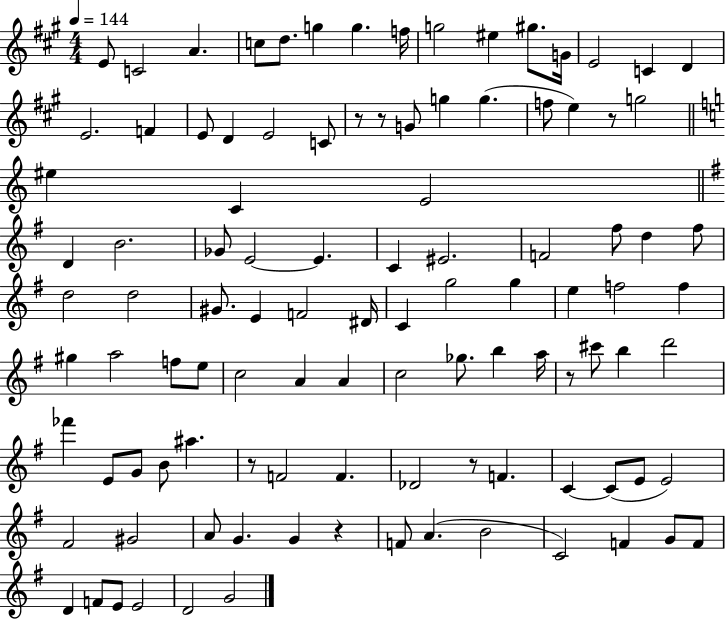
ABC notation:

X:1
T:
M:4/4
L:1/8
Q:1/4=144
K:A
E =C4 A3 | =c d3/2 =g2 =g3 =f/2 | =g4 ^e2 ^g3/2 =G/2 | E4 =C2 D2 |
E6 =F2 | E D2 E4 =C | z z =G =g2 (=g3 | =f e2) z =g4 ||
K:Am
^e2 C2 =E4 ||
K:Em
D2 B6 | _G E4- E3 | C2 ^E6 | =F4 ^f d2 ^f |
d4 d4 | ^G3/2 E2 =F4 ^D/2 | C2 g4 g2 | e2 =f4 =f2 |
^g2 a4 =f e | c4 A2 A2 | c4 _g3/2 b2 a/2 | z ^c' b2 d'4 |
_f'2 E G B ^a3 | z =F4 =F3 | _D4 z =F3 | C2- (C E E4) |
F4 ^G4 | A G3 G2 z2 | =F (A3 B4 | C4) =F2 G =F |
D2 =F E E4 | D4 G4 |]